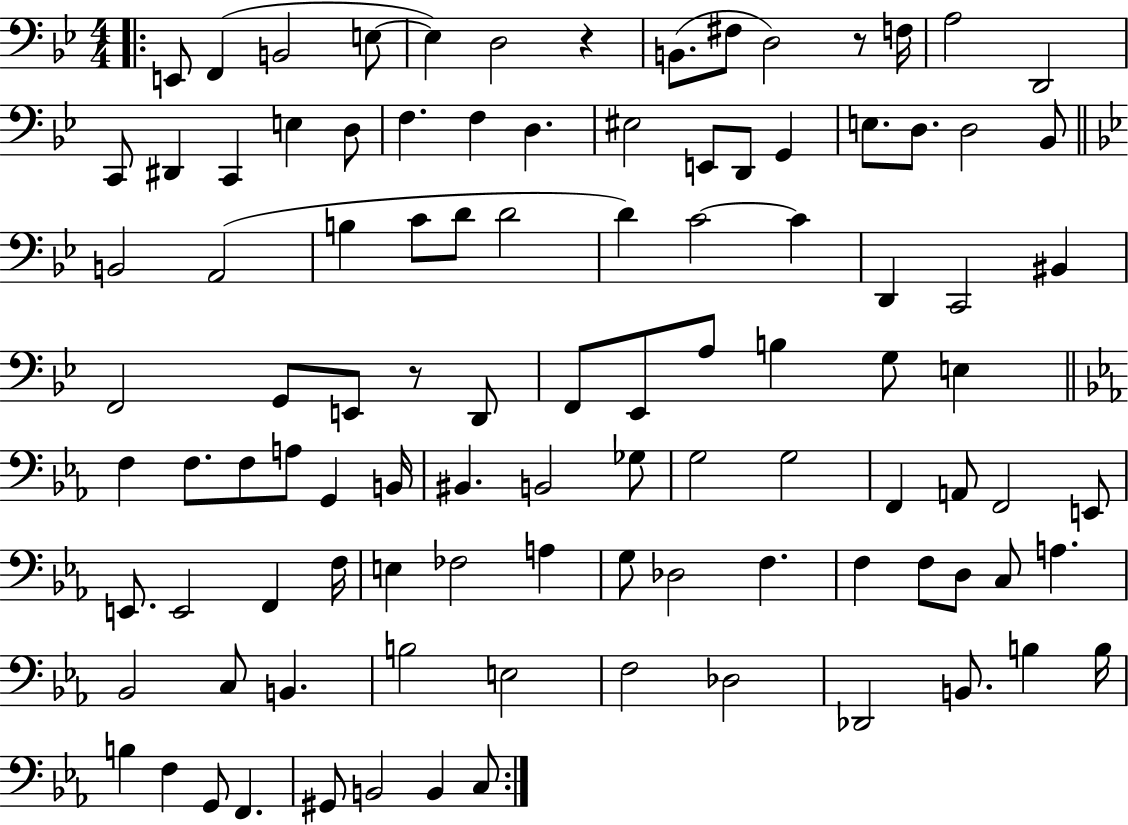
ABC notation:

X:1
T:
M:4/4
L:1/8
K:Bb clef=bass
|: =E,, (F,,2 =B,,4 =E,- | =E,2) D,4 z2 | (=B,,3/2 ^F, D,4) z =F,/2 | A,4 D,,4 |
C,, ^D,,2 C,,2 =E,2 =D, | F,3 F,2 D,3 | ^E,4 =E,, D,, G,,2 | =E,3/2 D,3/2 D,4 B,, ||
K:Bb clef=bass
=B,,4 (A,,4 | =B,2 C D D4 | D2) C4- C2 | D,,2 C,,4 ^B,,2 |
F,,4 G,, =E,, z D,, | F,, E,, A, =B,2 G, =E,2 ||
K:Eb clef=bass
F,2 F,3/2 F, =A, G,,2 =B,,/2 | ^B,,3 =B,,4 _G, | G,4 G,4 | F,,2 =A,, F,,4 =E,, |
=E,,3/2 =E,,4 F,,2 F,/2 | =E,2 _F,4 =A,2 | G, _D,4 F,3 | F,2 F, D, C, =A,3 |
B,,4 C, =B,,3 | =B,4 =E,4 | F,4 _D,4 | _D,,4 =B,,3/2 =B,2 =B,/2 |
=B,2 F,2 G,, F,,3 | ^G,, =B,,4 =B,,2 C, :|